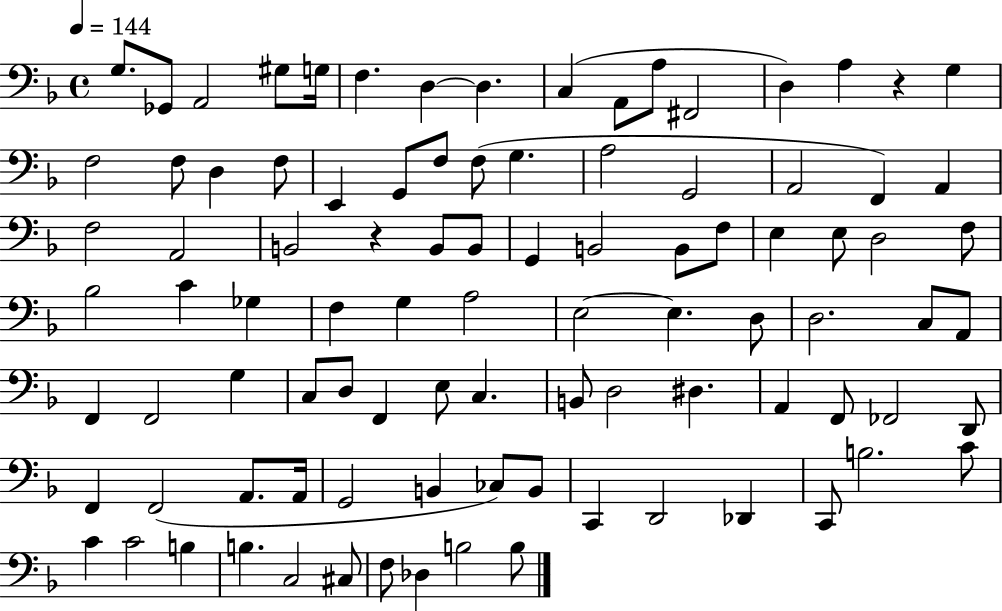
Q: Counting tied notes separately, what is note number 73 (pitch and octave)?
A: A2